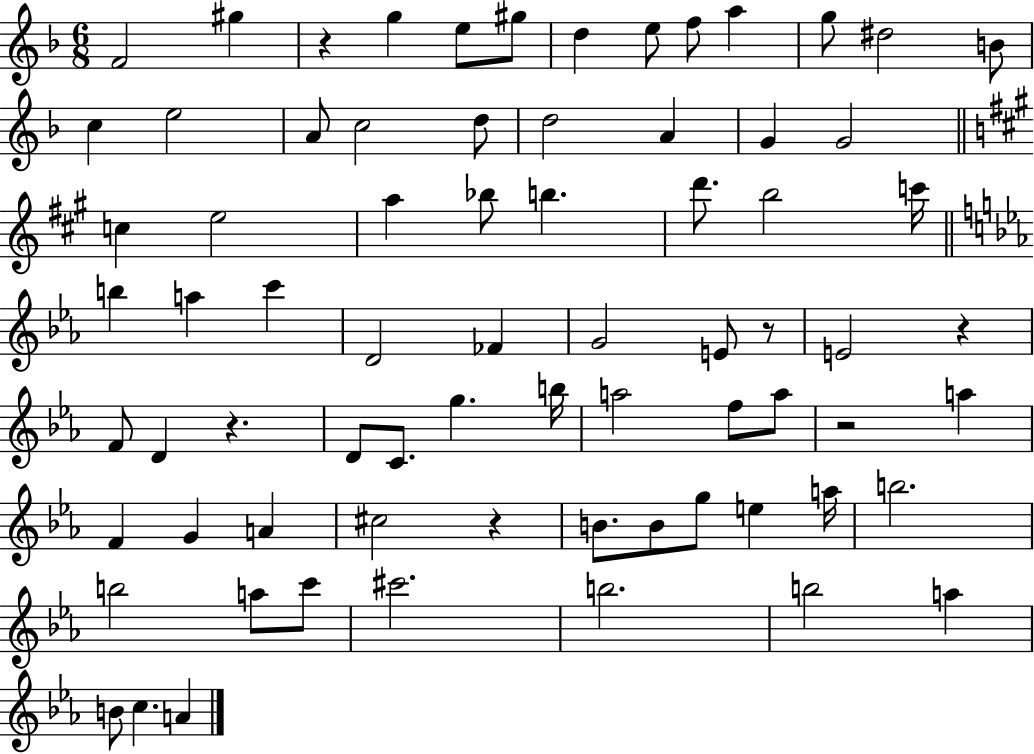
X:1
T:
M:6/8
L:1/8
K:F
F4 ^g2 | z2 g2 e ^g | d2 e f a2 | g ^d4 =B |
c2 e4 | A c4 d | d4 A2 | G2 G4 ||
K:A
=c2 e4 | a2 _b =b3 | d'3/2 b4 =c'/2 ||
K:Cm
=b2 =a2 c'2 | D4 _F2 | G4 =E z | =E4 z2 |
F D2 z3 | D C3/2 g3 =b/2 | =a4 f =a | z4 =a2 |
F2 G2 =A2 | ^c4 z2 | =B3/2 =B g =e2 =a/2 | =b6 |
=b4 =a c' | ^c'6 | =b6 | =b4 =a2 |
=B c3 =A2 |]